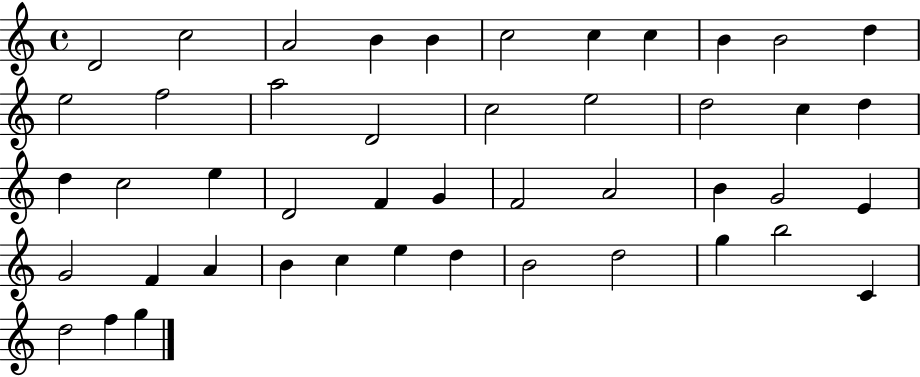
{
  \clef treble
  \time 4/4
  \defaultTimeSignature
  \key c \major
  d'2 c''2 | a'2 b'4 b'4 | c''2 c''4 c''4 | b'4 b'2 d''4 | \break e''2 f''2 | a''2 d'2 | c''2 e''2 | d''2 c''4 d''4 | \break d''4 c''2 e''4 | d'2 f'4 g'4 | f'2 a'2 | b'4 g'2 e'4 | \break g'2 f'4 a'4 | b'4 c''4 e''4 d''4 | b'2 d''2 | g''4 b''2 c'4 | \break d''2 f''4 g''4 | \bar "|."
}